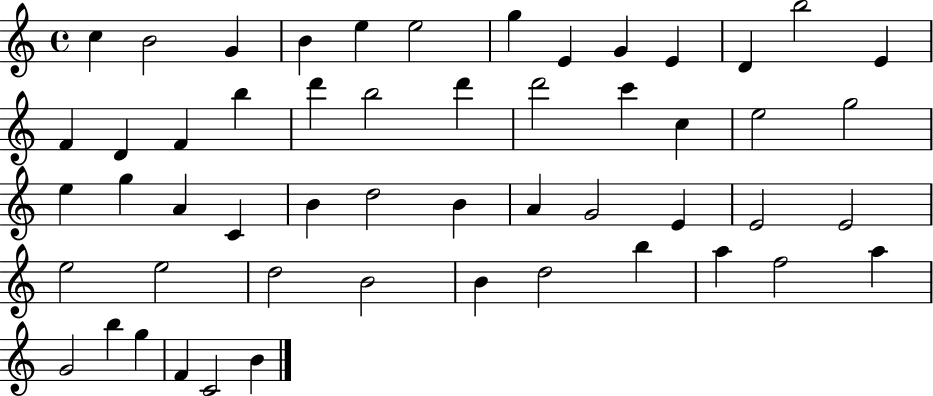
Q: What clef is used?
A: treble